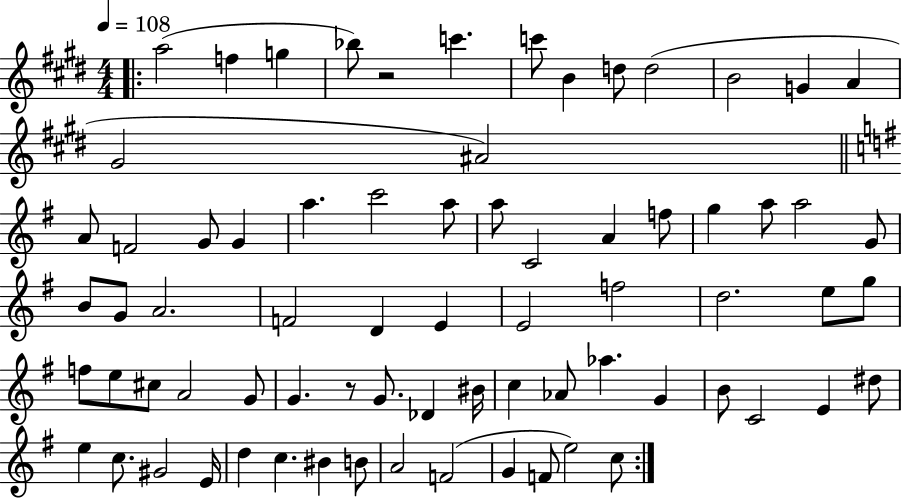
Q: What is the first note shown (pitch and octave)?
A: A5